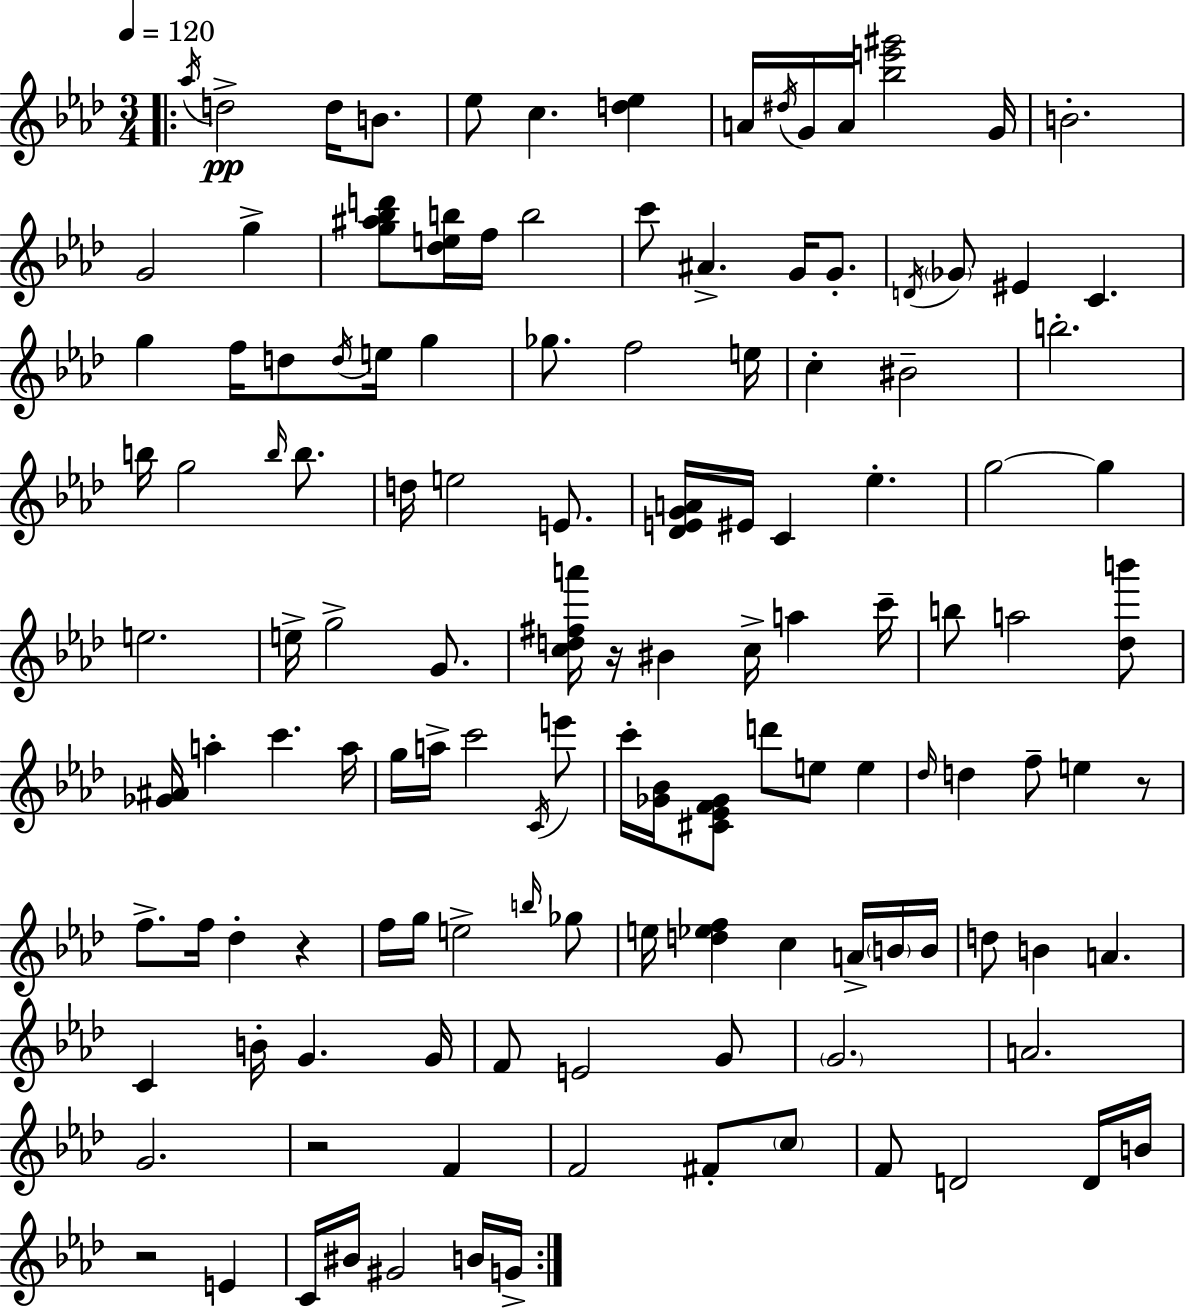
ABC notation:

X:1
T:
M:3/4
L:1/8
Q:1/4=120
K:Fm
|: {/a/2} !pp!!accent!=d4 =d/2 =B3/2 | e c3 [=de]2 | =A/2 {/^d/2} G/2 =A/2 [b=e'^g']4 =G/2 | .=B6 |
G4 !accent!g2 | [g^ab=d'] [_d=e=b]/2 f/2 =b4 | c' !accent!^A3 G/2 .G3/2 | {/=D/2} _G ^E2 C3 |
g2 f/2 =d {/=d/2} =e/2 g2 | _g3/2 f4 =e/2 | .c2 !tenuto!^B4 | .=b6 |
=b/2 g4 {=b/2} =b3/2 | =d/2 =e4 =E3/2 | [D=EG=A]/2 ^E/2 C2 ._e3 | g4- g2 |
=e6 | !accent!=e/2 !accent!g4 G3/2 | [c=d^f=a']/2 z/2 ^B2 !accent!c/2 =a2 !tenuto!c'/2 | =b =a4 [d=b'] |
[_G^A]/2 .=a2 c'3 =a/2 | g/2 !accent!=a/2 c'4 {/C/2} =e' | .c'/2 [_GB]/2 [^CEF_G] =d' =e =e2 | {d/2} =d2 !tenuto!f =e2 z |
!accent!f3/2 f/2 .d2 z2 | f/2 g/2 !accent!=e4 {=b/2} _g | =e/2 [=d_ef]2 c2 !accent!=A/2 =B/2 =B/2 | =d =B2 =A3 |
C2 .=B/2 G3 G/2 | F =E4 G | G6 | =A6 |
G6 | z4 F2 | F4 .^F c | F =D4 =D/2 =B/2 |
z4 =E2 | C/2 ^B/2 ^G4 =B/2 !accent!=G/2 :|